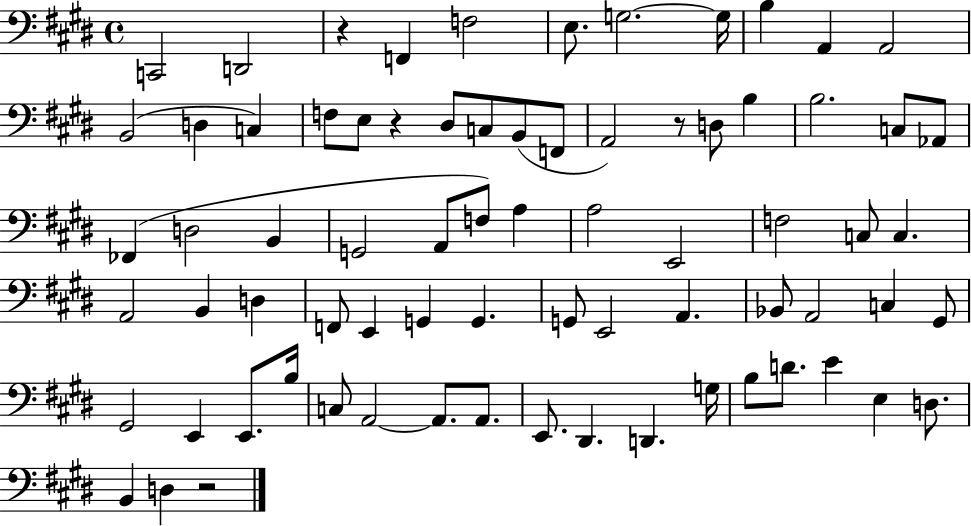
X:1
T:
M:C
L:1/8
K:E clef=bass
=C,,4 =D,,4 | z2 =F,,2 =F,4 | E,3/2 =G,6- =G,/2 | B,2 A,,2 A,,4 |
(B,,4 =D,2 =C,2) | =F, E, z2 D, =C, (B,, =F,, | A,,4) z =D, B,2 | B,6 =C, _A,, |
(_F,,2 =D,4 B,,2 | =G,,4 A,, =F,) A,2 | A,4 E,,4 | =F,4 =C, =C,3 |
A,,4 B,,2 =D,2 | =F,, E,,2 =G,,2 =G,,3 | =G,, E,,4 A,,3 | _B,, A,,4 =C,2 G,, |
G,,4 E,,2 E,,3/2 B,/2 | =C, A,,4- A,,3/2 A,,3/2 | E,,3/2 D,,3 =D,,3 =G,/2 | B, =D3/2 E2 E,2 =D,3/2 |
B,,2 =D,2 z4 |]